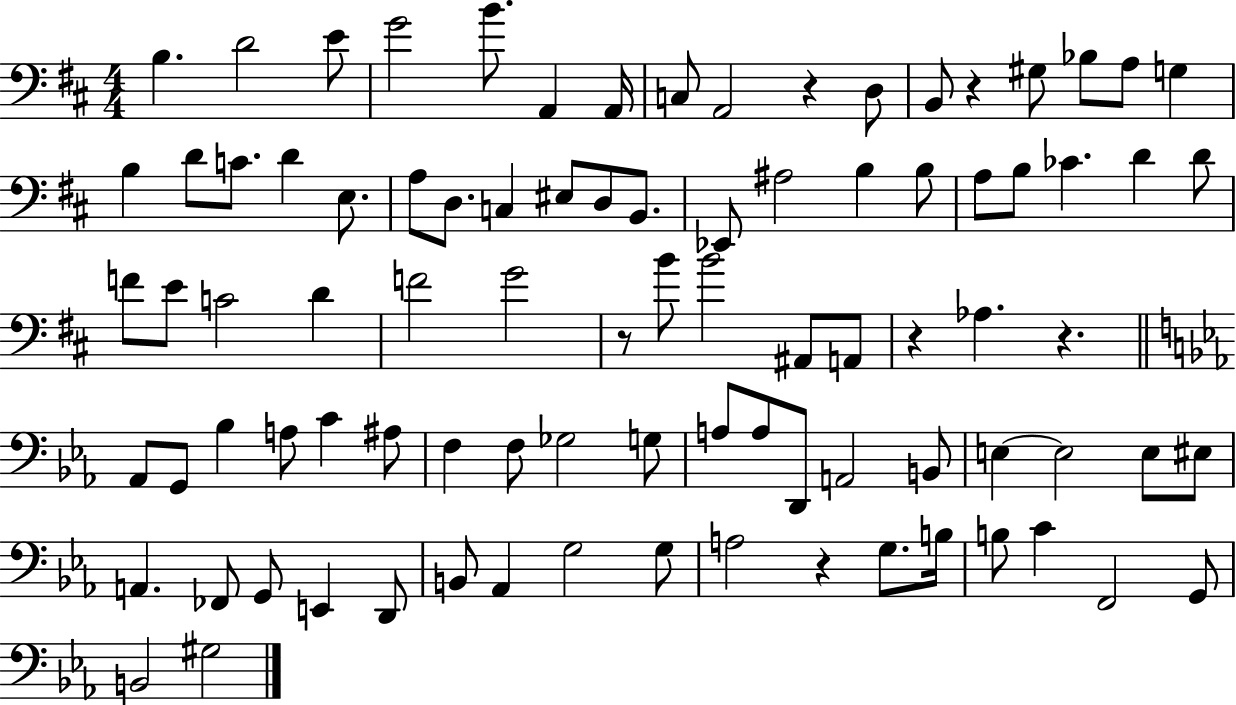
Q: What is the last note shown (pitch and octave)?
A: G#3